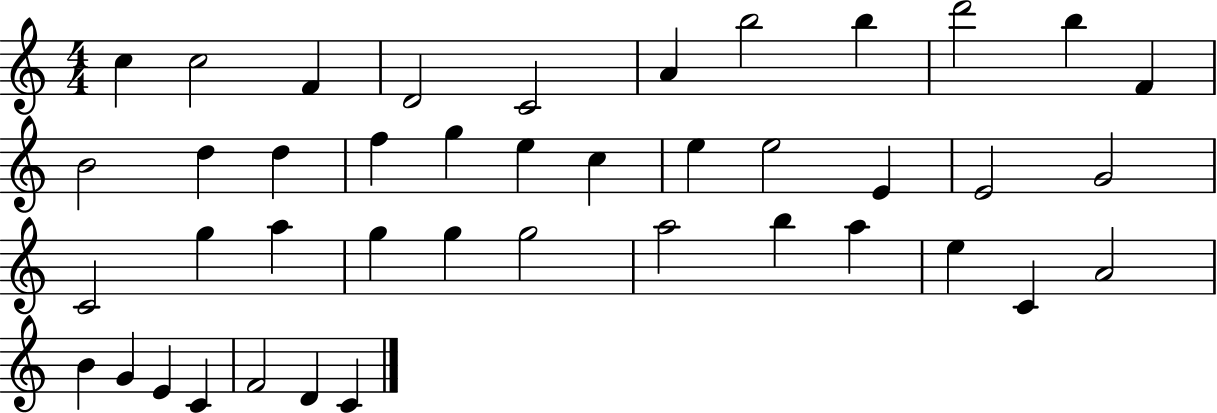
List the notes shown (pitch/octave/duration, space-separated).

C5/q C5/h F4/q D4/h C4/h A4/q B5/h B5/q D6/h B5/q F4/q B4/h D5/q D5/q F5/q G5/q E5/q C5/q E5/q E5/h E4/q E4/h G4/h C4/h G5/q A5/q G5/q G5/q G5/h A5/h B5/q A5/q E5/q C4/q A4/h B4/q G4/q E4/q C4/q F4/h D4/q C4/q